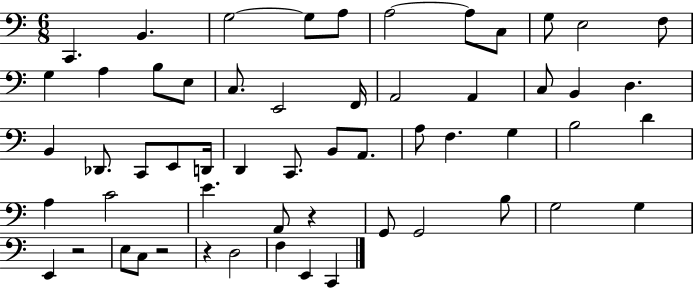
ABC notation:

X:1
T:
M:6/8
L:1/8
K:C clef=bass
C,,3 B,,3 | G,4- G, A, | A,4- A, C, | G, E,4 F, |
G,2 A,2 B, E, | C,3/2 E,,4 F,,/2 | A,,4 A,,2 | C, B,,2 D,3 |
B,,2 _D,,3/2 C,, E,, =D,,/2 | D,,2 C,,3/2 B,, A,,3/2 | A, F,3 G,2 | B,4 D2 |
A,2 C4 | E3 A,, z2 | G,, G,,4 B, | G,4 G,2 |
E,,2 z4 | E, C, z4 | z2 D,4 | F,2 E,,2 C,,2 |]